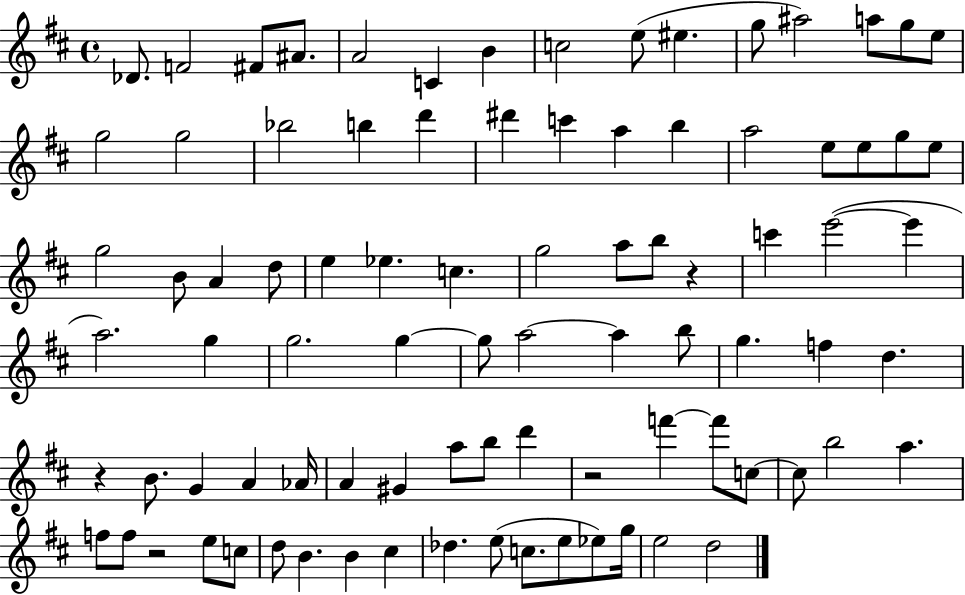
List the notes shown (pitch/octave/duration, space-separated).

Db4/e. F4/h F#4/e A#4/e. A4/h C4/q B4/q C5/h E5/e E#5/q. G5/e A#5/h A5/e G5/e E5/e G5/h G5/h Bb5/h B5/q D6/q D#6/q C6/q A5/q B5/q A5/h E5/e E5/e G5/e E5/e G5/h B4/e A4/q D5/e E5/q Eb5/q. C5/q. G5/h A5/e B5/e R/q C6/q E6/h E6/q A5/h. G5/q G5/h. G5/q G5/e A5/h A5/q B5/e G5/q. F5/q D5/q. R/q B4/e. G4/q A4/q Ab4/s A4/q G#4/q A5/e B5/e D6/q R/h F6/q F6/e C5/e C5/e B5/h A5/q. F5/e F5/e R/h E5/e C5/e D5/e B4/q. B4/q C#5/q Db5/q. E5/e C5/e. E5/e Eb5/e G5/s E5/h D5/h